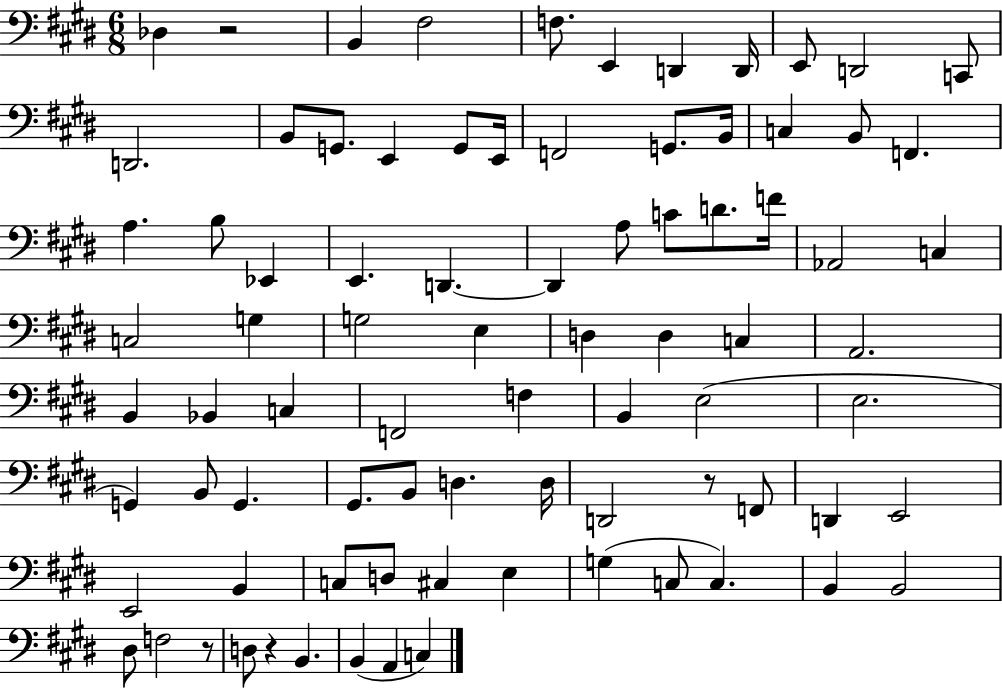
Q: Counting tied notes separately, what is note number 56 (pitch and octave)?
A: D3